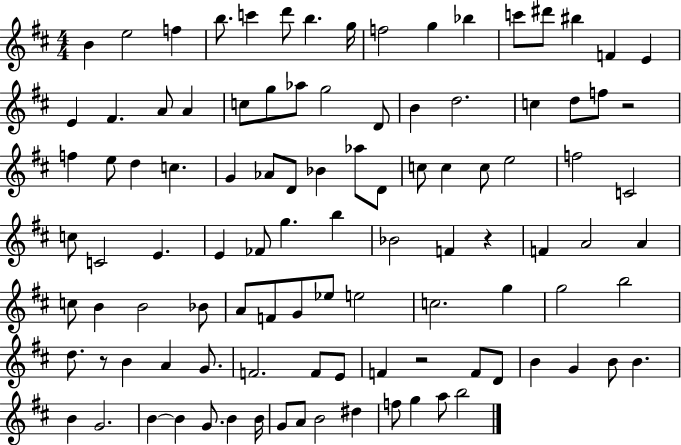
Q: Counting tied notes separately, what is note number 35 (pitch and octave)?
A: G4